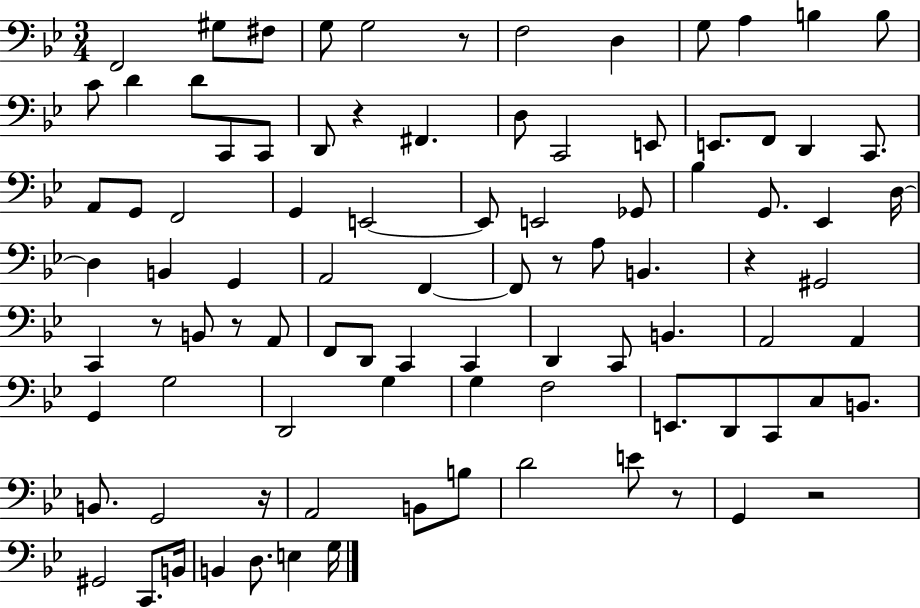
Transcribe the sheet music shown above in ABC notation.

X:1
T:
M:3/4
L:1/8
K:Bb clef=bass
F,,4 ^G, ^F, | G, G,4 z | F,4 D,2 | G, A,2 =B,2 =B, |
C D2 D C,, C,, | D,, z2 ^F,,3 | D, C,,4 =E,, | =E,,3/2 F,, D,,2 C,,3/2 |
A,, G,, F,,4 | G,,2 =E,,4- | =E,, =E,,4 _G,, | B,2 G,,3/2 E,,2 D,/2- |
D,2 =B,,2 G,,2 | A,,4 F,,2- | F,, z A, =B,,3 | z2 ^G,,4 |
C,,2 z =B,, z A,, | F,, D,, C,,2 C,,2 | D,,2 C,, =B,,3 | A,,4 A,,2 |
G,,2 G,4 | D,,4 G,2 | G,2 F,4 | =E,,3/2 D,, C,, C, =B,,3/2 |
=B,,3/2 G,,4 z/2 | A,,4 =B,, =B, | D4 =E z | G,,2 z4 |
^G,,4 C,,3/2 =B,,/2 | =B,,2 D,3/2 =E,2 G,/2 |]